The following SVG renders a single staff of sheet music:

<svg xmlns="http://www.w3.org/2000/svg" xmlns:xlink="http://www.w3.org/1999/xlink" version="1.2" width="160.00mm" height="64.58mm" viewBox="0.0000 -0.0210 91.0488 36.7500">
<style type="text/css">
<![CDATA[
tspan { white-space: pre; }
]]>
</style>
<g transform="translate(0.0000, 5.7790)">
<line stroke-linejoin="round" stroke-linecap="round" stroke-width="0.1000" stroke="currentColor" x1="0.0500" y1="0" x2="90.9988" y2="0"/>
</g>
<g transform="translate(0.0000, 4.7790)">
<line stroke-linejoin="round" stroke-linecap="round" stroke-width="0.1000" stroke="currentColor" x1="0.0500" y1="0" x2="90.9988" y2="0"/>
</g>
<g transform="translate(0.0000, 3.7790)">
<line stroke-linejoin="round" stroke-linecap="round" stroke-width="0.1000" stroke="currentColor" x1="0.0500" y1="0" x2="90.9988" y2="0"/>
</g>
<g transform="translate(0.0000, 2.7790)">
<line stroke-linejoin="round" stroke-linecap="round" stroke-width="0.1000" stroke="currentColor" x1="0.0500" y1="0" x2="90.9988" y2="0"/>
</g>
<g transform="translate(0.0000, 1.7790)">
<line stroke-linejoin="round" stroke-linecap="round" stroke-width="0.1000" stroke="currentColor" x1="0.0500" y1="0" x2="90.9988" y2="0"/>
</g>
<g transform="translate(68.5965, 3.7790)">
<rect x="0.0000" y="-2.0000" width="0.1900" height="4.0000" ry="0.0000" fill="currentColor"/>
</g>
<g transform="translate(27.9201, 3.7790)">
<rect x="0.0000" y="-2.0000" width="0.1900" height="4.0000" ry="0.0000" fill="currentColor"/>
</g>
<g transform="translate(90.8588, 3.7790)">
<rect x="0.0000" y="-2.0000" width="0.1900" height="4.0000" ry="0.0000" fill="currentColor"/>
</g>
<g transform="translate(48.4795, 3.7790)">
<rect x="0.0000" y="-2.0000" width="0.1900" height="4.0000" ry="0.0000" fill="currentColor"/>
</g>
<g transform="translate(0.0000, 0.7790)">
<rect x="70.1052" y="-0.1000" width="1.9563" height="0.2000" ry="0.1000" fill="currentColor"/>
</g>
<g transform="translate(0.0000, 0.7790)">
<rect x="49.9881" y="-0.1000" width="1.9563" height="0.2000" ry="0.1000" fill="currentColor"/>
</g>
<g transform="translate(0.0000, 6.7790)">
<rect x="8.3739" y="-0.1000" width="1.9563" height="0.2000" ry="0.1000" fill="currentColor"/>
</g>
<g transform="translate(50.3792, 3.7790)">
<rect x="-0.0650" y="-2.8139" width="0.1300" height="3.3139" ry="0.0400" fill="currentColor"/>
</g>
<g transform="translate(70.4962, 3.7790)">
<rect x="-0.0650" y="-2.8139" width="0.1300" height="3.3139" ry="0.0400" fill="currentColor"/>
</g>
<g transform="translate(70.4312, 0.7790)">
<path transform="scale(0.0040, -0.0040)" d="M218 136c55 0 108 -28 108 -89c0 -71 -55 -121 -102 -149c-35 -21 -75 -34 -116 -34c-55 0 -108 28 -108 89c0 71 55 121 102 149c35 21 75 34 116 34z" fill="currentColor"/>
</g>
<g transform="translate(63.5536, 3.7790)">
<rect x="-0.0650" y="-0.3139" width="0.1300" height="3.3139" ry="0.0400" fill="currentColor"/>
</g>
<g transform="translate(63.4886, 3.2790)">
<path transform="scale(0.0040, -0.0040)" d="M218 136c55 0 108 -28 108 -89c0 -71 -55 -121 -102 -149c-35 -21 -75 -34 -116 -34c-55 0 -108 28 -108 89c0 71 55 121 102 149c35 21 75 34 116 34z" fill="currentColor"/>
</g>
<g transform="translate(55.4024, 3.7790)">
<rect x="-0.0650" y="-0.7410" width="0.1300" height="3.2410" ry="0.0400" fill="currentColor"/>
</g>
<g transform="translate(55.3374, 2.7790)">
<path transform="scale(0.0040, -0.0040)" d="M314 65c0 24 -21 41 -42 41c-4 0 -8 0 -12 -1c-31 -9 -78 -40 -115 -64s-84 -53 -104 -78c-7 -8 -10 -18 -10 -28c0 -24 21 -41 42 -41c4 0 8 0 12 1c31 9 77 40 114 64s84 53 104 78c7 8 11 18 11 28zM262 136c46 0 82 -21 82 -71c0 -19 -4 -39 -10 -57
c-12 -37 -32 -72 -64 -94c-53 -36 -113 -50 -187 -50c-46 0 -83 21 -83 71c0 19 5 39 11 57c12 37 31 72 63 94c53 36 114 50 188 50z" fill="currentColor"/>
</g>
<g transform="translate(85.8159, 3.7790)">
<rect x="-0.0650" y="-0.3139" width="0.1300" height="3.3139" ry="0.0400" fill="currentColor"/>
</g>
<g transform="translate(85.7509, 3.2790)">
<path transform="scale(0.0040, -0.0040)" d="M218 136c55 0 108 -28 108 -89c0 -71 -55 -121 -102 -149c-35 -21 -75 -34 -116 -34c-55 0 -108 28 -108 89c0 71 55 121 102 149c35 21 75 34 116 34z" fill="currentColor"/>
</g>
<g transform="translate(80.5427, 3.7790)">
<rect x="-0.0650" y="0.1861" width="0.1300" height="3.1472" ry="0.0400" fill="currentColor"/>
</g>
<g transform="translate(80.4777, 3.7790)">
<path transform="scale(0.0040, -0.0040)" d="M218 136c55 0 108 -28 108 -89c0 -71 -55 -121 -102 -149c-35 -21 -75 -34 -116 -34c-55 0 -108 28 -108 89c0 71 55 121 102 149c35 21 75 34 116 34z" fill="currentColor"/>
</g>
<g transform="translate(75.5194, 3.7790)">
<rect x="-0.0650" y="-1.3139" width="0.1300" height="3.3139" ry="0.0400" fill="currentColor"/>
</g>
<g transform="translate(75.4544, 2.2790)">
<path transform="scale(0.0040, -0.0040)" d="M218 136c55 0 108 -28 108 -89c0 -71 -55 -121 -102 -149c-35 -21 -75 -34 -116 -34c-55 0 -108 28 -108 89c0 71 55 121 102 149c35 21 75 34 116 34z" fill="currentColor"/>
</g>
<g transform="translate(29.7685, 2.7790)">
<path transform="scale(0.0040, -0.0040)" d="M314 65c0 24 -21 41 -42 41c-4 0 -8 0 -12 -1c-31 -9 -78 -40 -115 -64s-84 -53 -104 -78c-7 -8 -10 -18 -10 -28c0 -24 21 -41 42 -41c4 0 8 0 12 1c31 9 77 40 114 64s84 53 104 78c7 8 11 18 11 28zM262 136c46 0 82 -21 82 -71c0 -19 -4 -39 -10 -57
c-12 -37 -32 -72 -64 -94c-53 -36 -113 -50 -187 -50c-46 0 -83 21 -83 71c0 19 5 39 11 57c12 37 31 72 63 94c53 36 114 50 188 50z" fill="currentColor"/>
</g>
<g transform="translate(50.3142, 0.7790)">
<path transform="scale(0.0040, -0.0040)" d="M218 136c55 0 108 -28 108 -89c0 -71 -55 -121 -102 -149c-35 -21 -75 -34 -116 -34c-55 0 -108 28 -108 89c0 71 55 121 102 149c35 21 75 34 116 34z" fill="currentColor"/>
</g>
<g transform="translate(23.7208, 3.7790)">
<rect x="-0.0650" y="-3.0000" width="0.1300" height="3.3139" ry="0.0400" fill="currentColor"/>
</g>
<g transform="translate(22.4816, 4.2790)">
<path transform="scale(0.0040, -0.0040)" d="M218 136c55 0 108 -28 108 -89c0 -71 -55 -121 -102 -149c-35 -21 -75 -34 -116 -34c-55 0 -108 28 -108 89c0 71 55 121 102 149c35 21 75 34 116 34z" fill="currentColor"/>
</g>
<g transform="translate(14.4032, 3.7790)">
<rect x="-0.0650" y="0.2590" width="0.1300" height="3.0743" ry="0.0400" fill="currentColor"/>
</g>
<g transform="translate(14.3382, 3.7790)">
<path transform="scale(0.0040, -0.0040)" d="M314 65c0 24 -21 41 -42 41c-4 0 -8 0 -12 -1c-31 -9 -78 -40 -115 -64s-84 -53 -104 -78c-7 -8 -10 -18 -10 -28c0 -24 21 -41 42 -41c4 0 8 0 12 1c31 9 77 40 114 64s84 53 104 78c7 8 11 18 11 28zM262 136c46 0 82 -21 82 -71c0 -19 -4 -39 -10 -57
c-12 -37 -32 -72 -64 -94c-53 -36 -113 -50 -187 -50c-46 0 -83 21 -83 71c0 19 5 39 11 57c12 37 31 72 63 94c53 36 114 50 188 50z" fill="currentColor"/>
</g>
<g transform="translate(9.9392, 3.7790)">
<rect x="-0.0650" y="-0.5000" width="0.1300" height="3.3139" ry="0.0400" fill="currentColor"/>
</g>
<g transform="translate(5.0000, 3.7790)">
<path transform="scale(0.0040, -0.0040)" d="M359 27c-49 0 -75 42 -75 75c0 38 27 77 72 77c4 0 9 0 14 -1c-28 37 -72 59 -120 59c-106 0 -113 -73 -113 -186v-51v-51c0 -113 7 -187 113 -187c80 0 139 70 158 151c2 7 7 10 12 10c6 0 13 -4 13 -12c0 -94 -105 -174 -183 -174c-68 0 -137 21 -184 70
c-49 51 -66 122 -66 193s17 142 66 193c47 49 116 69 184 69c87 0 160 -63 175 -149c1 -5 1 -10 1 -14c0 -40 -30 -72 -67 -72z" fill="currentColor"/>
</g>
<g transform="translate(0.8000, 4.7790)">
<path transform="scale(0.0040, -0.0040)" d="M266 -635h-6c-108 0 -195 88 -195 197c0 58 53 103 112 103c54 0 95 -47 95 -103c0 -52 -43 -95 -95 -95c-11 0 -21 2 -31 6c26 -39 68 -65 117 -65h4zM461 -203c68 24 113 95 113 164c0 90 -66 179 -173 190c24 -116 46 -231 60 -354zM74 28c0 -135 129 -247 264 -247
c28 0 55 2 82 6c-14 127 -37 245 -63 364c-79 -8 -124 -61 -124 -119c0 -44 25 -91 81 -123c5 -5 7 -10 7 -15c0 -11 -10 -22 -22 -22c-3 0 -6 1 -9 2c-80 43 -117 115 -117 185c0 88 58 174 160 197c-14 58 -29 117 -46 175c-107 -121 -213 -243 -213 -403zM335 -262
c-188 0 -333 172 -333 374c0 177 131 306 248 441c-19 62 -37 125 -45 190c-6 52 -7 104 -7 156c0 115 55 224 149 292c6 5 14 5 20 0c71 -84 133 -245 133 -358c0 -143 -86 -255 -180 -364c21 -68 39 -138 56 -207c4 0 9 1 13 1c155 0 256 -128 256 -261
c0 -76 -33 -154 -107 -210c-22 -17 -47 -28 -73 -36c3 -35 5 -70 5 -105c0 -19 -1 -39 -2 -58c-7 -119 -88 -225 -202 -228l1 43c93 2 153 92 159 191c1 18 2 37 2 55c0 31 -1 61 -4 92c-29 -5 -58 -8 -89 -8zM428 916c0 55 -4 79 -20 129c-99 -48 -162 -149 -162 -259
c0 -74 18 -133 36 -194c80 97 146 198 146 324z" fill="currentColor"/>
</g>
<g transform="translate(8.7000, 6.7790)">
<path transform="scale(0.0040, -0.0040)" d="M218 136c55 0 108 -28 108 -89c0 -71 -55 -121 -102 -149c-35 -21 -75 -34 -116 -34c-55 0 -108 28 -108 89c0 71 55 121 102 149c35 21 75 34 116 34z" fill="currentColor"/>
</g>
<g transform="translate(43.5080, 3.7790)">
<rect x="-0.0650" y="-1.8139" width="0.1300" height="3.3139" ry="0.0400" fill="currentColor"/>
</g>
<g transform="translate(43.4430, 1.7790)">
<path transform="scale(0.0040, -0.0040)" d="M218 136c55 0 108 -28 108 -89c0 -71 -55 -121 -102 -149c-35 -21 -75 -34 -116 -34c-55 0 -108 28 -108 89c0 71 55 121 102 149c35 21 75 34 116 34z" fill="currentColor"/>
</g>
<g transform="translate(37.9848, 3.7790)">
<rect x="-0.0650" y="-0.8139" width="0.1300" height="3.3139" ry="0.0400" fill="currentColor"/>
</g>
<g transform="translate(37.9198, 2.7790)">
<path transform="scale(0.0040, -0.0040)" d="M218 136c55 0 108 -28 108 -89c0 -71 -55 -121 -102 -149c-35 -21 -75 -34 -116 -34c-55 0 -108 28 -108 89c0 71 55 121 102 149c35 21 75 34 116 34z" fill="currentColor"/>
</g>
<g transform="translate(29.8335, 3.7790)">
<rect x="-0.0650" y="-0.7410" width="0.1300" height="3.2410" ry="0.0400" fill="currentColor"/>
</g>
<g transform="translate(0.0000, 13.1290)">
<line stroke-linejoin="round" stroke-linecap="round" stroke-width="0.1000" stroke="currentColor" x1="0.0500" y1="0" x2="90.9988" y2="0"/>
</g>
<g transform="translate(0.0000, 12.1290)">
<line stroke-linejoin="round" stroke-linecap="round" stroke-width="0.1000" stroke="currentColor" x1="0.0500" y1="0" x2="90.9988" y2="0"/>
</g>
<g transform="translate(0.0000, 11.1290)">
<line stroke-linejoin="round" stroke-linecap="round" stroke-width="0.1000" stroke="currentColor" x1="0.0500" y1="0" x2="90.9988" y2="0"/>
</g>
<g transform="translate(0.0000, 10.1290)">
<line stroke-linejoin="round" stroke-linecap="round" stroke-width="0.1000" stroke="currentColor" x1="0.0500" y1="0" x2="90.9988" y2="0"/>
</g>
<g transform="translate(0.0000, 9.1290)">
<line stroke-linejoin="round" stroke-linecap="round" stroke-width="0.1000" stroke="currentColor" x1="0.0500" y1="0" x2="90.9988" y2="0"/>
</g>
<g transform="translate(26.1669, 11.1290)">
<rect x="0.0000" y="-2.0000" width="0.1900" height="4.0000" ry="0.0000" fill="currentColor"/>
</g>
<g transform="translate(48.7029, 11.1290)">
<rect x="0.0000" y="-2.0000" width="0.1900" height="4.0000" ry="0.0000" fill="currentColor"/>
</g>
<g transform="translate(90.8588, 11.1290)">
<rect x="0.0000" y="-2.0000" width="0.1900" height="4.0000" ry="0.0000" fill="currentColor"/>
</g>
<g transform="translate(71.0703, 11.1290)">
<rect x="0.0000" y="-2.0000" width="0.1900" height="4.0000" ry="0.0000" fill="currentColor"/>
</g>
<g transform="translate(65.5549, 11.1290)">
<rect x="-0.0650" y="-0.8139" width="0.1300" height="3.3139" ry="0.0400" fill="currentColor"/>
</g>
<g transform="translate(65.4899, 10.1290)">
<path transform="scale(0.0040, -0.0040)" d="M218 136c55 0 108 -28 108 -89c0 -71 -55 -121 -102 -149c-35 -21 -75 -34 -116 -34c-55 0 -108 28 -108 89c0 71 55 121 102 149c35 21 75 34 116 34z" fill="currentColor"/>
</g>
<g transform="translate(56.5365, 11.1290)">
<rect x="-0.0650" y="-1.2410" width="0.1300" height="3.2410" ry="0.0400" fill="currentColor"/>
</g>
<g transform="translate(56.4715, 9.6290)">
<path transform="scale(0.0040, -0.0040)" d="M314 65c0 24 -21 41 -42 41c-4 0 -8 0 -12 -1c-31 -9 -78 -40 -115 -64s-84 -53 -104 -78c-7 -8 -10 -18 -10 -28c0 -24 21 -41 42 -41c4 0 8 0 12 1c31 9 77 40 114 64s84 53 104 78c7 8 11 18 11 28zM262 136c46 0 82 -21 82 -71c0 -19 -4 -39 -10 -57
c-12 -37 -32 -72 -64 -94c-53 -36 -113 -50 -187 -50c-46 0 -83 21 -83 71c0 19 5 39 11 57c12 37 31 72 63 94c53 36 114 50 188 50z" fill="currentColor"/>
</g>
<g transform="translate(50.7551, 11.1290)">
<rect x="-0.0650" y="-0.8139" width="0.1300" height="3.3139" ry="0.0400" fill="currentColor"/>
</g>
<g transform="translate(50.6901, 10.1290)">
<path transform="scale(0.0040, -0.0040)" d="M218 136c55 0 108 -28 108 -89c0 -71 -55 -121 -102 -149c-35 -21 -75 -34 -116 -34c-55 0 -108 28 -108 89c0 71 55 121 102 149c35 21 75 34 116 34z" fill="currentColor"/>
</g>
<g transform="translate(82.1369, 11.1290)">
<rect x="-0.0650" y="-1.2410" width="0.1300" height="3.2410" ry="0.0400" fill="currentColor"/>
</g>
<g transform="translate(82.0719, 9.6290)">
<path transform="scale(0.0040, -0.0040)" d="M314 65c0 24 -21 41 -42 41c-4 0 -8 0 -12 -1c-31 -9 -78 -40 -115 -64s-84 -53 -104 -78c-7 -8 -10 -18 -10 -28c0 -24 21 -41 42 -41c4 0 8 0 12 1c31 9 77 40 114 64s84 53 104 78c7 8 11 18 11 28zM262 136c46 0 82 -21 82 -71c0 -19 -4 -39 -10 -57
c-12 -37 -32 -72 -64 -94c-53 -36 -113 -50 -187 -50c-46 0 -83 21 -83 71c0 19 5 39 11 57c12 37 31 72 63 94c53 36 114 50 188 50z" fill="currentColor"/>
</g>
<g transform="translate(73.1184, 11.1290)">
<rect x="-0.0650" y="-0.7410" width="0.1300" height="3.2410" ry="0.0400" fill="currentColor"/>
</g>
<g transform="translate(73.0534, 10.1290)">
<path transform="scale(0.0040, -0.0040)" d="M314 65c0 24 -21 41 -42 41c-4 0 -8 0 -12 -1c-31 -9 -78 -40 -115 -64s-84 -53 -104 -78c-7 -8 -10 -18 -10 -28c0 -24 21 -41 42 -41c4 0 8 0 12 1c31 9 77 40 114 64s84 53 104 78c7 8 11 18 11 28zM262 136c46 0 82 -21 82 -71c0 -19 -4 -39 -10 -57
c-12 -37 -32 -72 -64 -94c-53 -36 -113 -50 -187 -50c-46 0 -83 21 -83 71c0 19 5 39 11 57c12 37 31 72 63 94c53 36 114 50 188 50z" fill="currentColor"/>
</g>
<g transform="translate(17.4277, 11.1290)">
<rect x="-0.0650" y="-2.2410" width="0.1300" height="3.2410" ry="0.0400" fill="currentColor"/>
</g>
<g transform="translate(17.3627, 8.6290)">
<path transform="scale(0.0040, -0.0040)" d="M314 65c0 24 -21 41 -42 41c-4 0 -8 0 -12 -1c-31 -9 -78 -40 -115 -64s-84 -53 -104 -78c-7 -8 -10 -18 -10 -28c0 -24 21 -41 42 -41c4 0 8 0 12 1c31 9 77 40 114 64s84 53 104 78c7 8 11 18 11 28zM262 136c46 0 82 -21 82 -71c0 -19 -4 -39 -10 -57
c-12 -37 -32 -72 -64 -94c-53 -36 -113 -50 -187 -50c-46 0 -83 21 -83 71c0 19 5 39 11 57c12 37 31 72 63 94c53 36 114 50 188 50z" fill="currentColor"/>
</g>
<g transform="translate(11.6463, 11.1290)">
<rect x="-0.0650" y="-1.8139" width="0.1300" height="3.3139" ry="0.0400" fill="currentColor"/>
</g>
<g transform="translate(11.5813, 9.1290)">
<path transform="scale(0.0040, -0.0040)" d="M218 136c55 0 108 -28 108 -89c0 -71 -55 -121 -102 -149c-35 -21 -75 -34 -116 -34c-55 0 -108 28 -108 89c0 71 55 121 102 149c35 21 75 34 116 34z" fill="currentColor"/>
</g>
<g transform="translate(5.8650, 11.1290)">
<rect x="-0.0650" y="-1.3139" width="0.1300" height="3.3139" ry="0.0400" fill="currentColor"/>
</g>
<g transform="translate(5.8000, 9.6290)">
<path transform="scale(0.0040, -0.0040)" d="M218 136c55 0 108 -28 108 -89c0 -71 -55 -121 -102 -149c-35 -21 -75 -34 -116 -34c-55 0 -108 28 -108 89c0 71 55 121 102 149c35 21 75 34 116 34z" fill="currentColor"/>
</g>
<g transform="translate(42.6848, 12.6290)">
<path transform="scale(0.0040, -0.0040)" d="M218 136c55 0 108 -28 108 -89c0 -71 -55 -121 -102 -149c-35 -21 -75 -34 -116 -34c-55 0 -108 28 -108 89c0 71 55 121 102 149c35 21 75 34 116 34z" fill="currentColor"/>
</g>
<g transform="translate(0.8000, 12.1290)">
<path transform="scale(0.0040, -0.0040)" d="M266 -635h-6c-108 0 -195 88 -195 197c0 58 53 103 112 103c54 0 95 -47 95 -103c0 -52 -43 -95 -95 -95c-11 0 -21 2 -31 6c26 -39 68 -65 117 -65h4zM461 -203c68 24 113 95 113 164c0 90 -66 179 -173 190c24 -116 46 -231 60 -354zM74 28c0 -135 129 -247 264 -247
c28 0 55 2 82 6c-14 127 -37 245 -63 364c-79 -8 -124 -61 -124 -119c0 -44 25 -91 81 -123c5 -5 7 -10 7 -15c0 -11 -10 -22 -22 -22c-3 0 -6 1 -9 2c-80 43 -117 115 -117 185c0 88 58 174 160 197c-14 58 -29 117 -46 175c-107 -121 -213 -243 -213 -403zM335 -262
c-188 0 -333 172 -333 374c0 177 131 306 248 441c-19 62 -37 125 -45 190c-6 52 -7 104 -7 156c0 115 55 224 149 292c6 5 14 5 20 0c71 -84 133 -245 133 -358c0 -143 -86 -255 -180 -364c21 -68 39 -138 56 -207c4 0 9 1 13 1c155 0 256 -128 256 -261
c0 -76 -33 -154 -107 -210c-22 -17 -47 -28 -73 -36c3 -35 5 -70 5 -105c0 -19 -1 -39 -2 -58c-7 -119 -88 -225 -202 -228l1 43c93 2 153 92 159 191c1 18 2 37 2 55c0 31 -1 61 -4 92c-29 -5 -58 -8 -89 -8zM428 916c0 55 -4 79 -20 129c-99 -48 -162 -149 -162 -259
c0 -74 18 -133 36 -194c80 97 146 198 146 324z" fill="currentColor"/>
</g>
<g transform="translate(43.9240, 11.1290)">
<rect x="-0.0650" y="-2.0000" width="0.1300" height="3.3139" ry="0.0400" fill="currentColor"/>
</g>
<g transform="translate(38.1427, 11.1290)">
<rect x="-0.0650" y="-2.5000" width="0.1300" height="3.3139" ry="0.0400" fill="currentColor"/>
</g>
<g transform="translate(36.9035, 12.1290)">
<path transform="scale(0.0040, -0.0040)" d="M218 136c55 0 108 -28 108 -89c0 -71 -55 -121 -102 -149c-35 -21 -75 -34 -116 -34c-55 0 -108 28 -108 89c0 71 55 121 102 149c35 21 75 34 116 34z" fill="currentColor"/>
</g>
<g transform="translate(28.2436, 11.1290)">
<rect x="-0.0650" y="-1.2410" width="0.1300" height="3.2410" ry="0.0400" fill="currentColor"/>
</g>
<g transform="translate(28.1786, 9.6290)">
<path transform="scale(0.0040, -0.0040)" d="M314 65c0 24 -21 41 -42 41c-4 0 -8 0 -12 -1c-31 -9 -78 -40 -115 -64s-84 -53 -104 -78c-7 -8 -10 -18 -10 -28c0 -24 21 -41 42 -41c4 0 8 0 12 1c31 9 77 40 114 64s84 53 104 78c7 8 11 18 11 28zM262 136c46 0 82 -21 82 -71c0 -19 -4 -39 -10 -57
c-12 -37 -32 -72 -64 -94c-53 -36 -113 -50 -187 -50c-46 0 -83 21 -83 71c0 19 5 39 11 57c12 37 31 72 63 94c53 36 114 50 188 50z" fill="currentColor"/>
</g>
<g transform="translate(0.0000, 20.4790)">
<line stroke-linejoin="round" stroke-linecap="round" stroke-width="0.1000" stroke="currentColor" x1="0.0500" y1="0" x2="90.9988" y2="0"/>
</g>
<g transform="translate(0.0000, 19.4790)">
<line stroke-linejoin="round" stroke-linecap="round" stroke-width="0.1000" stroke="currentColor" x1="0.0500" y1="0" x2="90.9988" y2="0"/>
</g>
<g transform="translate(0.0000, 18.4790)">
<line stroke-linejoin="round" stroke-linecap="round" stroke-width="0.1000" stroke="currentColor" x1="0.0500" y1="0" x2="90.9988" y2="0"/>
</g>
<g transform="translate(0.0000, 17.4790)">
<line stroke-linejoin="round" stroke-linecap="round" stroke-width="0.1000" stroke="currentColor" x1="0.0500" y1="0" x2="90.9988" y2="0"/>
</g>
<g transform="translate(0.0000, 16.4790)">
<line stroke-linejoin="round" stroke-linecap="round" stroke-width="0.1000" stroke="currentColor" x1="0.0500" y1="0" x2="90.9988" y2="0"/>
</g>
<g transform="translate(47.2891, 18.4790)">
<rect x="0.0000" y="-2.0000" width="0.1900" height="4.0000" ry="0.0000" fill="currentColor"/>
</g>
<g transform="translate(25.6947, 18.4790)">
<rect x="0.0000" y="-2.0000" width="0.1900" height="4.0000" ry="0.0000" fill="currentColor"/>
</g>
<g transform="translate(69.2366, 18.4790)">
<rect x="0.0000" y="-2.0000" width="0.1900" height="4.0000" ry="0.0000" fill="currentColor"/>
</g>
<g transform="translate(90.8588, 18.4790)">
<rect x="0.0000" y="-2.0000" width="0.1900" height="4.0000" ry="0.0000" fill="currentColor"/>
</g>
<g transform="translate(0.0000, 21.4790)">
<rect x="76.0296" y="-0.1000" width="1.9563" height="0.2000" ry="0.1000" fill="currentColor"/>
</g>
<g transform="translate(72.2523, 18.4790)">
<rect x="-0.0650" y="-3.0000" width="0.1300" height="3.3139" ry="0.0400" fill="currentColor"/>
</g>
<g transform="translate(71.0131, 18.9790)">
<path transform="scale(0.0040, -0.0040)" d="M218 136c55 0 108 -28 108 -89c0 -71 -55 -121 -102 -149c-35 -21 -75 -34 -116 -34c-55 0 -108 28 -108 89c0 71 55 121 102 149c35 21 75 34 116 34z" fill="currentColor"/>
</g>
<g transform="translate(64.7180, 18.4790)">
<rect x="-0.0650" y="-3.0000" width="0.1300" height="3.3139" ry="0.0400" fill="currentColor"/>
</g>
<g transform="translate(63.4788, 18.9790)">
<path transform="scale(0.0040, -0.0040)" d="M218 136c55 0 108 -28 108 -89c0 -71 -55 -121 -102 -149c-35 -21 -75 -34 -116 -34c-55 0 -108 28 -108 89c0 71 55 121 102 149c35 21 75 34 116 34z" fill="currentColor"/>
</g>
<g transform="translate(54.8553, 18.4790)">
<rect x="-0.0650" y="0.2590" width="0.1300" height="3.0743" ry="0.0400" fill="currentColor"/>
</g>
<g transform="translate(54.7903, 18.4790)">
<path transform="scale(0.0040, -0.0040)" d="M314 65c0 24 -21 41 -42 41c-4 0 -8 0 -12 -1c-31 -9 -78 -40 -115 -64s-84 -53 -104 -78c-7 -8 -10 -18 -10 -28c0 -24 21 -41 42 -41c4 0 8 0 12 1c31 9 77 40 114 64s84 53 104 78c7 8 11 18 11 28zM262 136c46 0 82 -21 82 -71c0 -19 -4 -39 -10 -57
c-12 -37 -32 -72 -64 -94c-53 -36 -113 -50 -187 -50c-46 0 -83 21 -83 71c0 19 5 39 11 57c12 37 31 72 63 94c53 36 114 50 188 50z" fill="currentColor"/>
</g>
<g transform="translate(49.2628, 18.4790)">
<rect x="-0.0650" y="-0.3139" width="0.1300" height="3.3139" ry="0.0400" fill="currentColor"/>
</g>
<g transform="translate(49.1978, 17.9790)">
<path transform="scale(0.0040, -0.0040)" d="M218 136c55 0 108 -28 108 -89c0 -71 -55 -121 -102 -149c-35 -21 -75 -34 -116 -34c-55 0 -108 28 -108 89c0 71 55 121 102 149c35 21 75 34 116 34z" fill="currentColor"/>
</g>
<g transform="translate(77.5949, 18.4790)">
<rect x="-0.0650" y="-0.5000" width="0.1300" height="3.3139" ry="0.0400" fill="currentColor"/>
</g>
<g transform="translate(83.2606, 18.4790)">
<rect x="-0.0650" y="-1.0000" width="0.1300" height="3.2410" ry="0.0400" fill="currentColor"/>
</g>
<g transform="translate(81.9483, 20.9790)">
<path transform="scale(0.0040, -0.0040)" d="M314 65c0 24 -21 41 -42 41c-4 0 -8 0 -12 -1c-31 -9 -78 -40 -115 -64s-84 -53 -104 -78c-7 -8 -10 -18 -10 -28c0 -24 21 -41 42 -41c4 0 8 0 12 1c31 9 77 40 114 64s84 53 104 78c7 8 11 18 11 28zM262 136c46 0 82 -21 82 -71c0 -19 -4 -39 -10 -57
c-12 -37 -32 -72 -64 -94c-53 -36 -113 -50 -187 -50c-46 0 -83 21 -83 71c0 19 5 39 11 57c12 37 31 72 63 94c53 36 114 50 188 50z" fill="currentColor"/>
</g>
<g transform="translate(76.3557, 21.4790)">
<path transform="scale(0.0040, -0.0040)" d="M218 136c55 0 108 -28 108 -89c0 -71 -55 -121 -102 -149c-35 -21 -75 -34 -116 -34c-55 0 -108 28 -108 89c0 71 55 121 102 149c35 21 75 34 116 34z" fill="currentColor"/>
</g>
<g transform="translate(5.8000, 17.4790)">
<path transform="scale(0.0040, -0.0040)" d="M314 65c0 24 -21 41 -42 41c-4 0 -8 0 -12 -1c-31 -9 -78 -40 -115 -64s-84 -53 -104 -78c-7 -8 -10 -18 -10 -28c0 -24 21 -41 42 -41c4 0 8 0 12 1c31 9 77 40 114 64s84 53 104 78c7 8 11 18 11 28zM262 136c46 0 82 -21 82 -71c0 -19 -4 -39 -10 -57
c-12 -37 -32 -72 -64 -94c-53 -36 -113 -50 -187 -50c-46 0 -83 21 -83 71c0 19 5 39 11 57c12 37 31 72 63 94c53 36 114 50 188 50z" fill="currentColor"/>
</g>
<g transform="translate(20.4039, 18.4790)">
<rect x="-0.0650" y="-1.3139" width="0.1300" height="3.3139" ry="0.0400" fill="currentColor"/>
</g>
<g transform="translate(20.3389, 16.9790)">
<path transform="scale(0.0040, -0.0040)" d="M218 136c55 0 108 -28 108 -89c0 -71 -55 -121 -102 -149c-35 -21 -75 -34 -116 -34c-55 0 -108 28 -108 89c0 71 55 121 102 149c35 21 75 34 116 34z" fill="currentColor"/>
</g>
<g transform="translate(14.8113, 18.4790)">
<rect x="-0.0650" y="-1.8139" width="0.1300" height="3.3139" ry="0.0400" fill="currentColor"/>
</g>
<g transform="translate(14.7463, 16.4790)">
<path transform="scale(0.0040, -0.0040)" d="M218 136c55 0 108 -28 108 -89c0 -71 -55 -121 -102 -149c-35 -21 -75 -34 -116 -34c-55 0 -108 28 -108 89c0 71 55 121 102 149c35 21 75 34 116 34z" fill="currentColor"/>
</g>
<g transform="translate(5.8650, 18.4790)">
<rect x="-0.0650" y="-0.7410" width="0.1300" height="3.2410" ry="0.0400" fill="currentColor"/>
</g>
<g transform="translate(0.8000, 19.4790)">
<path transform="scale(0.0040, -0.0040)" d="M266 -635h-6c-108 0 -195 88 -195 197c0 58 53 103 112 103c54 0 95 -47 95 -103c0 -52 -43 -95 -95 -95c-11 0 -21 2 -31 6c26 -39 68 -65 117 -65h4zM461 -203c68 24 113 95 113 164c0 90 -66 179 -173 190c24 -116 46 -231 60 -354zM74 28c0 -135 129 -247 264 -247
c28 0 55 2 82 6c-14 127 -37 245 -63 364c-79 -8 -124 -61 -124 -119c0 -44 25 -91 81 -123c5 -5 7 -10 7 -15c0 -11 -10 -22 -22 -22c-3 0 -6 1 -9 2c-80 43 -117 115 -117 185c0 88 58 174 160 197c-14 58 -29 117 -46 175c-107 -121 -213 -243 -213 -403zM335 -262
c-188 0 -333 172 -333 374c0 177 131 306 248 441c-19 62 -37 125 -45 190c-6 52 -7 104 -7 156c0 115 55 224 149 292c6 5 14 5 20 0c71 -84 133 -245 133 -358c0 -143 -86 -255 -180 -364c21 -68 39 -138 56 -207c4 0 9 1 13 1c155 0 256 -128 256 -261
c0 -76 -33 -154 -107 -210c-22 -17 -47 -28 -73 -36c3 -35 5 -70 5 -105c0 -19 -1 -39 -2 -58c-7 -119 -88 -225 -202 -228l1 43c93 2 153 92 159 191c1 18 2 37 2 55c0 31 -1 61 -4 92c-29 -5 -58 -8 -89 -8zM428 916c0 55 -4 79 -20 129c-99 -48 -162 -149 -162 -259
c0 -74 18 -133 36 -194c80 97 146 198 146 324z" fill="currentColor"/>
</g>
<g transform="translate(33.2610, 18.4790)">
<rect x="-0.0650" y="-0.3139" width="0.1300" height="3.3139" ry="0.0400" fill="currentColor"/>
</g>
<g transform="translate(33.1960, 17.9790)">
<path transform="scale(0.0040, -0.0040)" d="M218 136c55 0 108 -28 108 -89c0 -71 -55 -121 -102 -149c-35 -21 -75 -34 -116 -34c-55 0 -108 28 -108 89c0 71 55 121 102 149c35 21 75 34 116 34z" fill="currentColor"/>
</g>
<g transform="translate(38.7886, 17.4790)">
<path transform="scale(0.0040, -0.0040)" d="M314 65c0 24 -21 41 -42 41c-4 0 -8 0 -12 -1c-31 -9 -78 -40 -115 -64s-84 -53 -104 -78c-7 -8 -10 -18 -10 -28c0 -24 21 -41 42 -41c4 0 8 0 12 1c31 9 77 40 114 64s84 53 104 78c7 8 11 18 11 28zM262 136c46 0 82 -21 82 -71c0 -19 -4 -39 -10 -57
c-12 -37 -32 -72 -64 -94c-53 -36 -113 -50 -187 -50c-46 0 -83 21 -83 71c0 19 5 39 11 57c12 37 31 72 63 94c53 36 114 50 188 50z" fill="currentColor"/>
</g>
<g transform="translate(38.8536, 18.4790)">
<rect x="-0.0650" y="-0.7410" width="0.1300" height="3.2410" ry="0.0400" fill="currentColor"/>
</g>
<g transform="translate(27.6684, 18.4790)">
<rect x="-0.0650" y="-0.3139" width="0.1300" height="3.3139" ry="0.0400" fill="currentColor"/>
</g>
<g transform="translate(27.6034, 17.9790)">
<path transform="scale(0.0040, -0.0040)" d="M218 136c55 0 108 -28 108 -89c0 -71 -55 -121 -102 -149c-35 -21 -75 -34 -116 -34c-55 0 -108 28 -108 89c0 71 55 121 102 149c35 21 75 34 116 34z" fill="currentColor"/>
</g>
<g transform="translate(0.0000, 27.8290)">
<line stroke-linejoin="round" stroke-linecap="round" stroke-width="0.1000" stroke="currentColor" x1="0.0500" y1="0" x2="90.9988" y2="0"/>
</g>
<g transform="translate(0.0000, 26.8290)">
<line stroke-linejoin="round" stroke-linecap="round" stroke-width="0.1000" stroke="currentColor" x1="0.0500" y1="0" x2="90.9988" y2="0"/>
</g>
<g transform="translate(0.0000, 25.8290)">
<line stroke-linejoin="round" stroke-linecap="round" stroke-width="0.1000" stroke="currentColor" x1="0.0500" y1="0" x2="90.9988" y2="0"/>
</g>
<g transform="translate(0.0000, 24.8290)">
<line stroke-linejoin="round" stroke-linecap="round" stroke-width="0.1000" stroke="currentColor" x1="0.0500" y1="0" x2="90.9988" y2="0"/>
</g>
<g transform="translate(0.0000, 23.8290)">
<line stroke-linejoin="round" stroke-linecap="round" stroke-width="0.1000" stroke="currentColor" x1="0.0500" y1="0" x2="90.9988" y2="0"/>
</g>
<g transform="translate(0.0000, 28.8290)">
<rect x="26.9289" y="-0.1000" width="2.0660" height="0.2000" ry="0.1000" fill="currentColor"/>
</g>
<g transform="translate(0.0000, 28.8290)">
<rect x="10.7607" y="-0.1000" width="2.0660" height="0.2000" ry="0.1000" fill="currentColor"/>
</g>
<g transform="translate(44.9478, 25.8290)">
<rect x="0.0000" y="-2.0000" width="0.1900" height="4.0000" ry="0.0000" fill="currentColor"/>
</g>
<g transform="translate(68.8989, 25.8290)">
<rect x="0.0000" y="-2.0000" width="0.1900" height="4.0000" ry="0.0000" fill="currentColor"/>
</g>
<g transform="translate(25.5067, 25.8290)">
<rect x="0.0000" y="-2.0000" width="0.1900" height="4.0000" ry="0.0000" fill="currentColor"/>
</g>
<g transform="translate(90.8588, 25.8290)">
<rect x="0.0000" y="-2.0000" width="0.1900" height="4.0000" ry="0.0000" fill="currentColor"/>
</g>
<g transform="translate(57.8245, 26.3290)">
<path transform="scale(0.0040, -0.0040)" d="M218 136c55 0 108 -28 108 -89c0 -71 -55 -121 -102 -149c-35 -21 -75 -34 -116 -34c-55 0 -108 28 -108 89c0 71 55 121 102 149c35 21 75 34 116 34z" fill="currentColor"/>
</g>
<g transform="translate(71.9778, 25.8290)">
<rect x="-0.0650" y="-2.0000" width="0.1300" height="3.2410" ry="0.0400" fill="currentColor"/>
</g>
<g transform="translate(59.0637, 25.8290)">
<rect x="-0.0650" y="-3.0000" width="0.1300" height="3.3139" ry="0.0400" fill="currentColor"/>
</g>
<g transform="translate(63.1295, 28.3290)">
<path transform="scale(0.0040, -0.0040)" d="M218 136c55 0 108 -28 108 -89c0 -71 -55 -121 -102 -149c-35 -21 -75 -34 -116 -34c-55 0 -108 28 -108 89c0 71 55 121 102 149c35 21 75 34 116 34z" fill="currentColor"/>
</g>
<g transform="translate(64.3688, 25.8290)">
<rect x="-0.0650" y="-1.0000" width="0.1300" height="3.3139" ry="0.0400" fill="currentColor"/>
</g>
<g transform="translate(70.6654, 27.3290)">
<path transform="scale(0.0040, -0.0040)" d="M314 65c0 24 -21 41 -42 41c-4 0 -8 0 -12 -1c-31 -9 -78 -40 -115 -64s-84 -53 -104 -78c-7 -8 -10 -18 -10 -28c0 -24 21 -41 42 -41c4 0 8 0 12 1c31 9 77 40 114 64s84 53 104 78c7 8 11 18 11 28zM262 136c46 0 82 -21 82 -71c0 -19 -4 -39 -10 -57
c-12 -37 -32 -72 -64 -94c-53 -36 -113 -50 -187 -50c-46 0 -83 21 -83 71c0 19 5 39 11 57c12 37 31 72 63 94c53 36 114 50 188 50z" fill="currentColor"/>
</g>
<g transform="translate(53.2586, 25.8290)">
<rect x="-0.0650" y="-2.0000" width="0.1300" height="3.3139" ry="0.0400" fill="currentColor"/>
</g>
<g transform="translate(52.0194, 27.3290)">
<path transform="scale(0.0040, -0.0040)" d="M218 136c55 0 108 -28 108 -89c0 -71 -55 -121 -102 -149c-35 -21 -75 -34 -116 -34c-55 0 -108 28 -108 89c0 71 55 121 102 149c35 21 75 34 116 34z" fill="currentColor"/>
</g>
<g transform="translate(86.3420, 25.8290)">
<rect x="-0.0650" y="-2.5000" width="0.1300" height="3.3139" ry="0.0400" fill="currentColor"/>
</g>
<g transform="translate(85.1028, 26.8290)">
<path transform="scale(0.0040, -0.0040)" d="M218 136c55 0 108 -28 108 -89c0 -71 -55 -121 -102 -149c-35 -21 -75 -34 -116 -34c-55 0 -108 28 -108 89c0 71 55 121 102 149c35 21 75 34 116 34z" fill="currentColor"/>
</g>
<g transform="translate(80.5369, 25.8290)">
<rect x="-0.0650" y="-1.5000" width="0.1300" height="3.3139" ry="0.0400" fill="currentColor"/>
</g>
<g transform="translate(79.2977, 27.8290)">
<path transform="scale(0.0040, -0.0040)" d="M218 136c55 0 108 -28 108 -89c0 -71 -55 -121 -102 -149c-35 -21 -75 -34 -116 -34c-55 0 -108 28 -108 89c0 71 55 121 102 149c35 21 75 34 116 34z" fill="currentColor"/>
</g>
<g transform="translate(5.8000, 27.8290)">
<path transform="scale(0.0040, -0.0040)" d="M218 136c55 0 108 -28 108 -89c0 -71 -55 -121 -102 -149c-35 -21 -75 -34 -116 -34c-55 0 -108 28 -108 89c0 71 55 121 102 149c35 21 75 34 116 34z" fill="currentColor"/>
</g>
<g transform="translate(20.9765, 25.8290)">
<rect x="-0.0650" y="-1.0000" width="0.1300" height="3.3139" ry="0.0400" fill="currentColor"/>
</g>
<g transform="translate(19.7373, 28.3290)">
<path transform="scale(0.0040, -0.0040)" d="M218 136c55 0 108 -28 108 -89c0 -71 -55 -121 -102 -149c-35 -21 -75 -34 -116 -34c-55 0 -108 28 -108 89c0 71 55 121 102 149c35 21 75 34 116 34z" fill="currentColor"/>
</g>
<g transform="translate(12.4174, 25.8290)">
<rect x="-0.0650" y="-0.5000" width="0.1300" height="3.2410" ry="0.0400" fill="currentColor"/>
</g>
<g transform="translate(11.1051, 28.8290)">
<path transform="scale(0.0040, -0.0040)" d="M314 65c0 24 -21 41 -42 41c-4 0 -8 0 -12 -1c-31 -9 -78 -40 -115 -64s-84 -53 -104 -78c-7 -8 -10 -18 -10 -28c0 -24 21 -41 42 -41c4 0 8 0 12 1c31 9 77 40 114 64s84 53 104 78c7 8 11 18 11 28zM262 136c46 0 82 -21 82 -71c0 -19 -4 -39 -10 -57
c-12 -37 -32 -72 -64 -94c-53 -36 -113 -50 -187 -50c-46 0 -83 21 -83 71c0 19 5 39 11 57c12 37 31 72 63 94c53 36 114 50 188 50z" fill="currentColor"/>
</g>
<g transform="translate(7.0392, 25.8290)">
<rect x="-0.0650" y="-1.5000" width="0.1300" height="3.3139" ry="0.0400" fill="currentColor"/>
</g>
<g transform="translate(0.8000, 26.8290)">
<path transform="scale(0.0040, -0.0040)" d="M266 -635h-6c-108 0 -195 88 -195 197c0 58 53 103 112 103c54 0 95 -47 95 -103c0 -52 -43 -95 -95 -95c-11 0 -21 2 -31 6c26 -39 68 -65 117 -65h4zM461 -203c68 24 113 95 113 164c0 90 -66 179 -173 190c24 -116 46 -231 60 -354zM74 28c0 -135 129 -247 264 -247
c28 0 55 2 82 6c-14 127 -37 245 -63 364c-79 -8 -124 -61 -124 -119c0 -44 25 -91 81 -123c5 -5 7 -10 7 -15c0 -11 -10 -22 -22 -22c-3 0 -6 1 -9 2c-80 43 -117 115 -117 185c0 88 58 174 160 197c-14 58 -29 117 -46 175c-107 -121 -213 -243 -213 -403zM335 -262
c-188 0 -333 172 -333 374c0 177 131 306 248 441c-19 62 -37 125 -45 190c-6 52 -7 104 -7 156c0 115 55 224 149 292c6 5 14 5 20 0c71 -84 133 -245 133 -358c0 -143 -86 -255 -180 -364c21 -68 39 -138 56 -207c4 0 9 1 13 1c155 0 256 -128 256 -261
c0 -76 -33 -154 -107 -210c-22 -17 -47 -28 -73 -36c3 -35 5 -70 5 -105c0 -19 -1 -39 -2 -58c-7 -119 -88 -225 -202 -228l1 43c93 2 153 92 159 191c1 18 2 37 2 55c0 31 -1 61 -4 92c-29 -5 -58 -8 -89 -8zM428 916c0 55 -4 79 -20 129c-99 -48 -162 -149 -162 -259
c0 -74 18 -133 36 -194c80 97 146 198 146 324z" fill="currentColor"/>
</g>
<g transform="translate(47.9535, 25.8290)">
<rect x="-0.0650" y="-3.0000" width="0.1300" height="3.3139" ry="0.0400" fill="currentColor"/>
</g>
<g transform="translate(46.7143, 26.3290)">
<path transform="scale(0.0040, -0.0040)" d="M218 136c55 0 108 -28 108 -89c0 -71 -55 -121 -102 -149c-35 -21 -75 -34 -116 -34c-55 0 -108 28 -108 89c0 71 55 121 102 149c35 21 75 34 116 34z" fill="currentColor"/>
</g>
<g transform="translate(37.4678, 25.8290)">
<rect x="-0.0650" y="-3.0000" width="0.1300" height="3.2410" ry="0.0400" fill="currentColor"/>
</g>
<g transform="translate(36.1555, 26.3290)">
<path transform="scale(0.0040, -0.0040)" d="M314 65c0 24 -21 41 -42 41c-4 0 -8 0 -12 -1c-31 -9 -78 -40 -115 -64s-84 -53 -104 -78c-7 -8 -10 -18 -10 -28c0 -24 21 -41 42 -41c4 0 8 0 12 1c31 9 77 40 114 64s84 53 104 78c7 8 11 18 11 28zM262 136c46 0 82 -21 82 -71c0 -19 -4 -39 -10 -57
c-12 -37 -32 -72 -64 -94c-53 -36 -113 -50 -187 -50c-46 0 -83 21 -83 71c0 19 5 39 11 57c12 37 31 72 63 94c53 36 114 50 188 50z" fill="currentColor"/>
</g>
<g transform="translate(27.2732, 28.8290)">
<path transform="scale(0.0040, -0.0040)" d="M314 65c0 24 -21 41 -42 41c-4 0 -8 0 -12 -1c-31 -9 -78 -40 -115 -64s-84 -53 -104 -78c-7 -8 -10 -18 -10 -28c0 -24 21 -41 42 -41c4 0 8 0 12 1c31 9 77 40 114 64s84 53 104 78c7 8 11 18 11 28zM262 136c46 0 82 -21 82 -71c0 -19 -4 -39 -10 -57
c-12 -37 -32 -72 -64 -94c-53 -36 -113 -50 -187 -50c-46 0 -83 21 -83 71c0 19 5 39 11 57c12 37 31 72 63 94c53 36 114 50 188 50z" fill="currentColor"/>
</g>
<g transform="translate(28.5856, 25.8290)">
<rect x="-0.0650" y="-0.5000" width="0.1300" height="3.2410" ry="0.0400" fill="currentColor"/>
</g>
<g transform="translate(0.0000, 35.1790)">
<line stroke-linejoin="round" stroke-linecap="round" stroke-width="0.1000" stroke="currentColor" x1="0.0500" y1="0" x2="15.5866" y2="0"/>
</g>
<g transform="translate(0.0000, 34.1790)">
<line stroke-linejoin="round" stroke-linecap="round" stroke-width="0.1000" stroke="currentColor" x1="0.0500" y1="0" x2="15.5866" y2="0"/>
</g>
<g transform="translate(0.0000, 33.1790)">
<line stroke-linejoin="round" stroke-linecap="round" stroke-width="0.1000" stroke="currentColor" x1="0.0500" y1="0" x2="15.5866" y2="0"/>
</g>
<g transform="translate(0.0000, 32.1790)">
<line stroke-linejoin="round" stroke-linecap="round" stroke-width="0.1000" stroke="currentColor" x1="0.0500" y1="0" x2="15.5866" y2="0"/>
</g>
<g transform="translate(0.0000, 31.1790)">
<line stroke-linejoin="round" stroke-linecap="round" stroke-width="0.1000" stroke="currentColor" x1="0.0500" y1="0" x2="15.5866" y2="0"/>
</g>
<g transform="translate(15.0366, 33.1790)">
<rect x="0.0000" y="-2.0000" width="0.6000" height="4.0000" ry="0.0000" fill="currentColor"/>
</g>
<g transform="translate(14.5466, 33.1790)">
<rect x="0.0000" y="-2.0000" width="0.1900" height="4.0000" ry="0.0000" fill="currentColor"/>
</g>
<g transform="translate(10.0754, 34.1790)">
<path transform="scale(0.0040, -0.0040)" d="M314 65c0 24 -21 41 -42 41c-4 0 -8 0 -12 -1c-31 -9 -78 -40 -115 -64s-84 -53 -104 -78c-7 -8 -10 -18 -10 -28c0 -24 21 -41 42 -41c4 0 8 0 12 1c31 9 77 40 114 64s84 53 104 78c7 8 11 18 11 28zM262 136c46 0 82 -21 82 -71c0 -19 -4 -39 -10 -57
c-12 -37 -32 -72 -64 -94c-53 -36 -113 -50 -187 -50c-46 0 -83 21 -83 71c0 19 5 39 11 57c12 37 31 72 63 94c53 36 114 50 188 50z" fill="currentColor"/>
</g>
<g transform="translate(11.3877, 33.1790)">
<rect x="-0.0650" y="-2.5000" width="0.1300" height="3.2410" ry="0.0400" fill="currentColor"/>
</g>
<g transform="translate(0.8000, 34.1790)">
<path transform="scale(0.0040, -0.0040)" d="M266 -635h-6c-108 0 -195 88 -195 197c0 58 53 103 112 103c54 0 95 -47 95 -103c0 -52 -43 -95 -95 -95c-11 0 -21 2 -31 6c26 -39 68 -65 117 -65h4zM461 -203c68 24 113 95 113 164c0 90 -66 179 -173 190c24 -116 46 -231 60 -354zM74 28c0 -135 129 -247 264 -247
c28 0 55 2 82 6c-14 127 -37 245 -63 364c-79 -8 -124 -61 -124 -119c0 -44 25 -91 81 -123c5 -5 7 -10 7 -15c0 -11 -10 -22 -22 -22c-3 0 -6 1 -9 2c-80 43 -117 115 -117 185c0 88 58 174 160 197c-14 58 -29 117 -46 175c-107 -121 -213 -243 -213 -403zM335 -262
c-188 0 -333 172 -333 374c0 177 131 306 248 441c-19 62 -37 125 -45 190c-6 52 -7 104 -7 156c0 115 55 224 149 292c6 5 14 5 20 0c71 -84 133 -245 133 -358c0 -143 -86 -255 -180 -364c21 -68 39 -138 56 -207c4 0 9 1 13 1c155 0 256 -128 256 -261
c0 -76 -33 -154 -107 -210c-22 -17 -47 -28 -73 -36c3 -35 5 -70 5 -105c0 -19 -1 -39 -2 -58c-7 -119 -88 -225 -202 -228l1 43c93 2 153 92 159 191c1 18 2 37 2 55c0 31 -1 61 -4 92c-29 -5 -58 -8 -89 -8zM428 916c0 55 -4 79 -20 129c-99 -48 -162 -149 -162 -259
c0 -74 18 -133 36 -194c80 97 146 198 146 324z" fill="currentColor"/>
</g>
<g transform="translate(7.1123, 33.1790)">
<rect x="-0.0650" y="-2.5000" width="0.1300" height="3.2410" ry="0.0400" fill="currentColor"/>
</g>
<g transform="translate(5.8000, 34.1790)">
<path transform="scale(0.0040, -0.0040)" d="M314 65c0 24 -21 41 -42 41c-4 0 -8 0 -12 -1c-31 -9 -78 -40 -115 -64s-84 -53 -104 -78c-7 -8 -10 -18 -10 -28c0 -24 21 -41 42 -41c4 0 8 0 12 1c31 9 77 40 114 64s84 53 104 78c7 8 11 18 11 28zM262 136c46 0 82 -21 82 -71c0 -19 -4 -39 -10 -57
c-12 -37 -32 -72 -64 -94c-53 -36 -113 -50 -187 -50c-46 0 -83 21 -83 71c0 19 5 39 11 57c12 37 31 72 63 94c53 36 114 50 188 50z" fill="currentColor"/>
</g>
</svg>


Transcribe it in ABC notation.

X:1
T:
M:C
L:1/8
K:C
C2 B4 A2 | d4 d2 f2 | a2 d4 c2 | a2 e2 B2 c2 |
e2 f2 g4 | e4 G2 F2 | d2 e4 d2 | d4 e4 |
d4 f2 e2 | c2 c2 d4 | c2 B4 A2 | A2 C2 D4 |
E2 C4 D2 | C4 A4 | A2 F2 A2 D2 | F4 E2 G2 |
G4 G4 |]